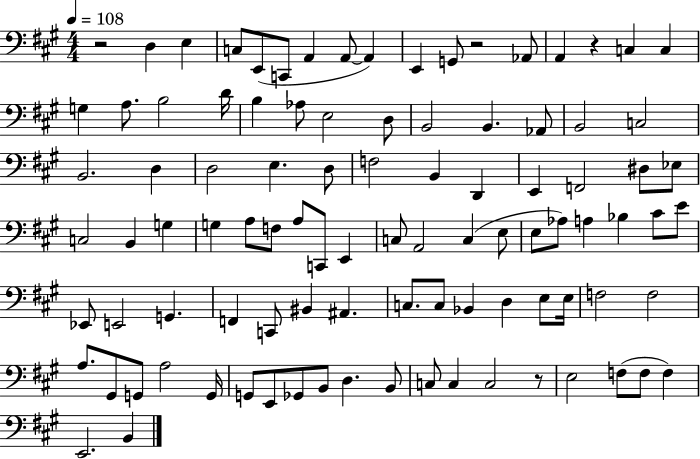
R/h D3/q E3/q C3/e E2/e C2/e A2/q A2/e A2/q E2/q G2/e R/h Ab2/e A2/q R/q C3/q C3/q G3/q A3/e. B3/h D4/s B3/q Ab3/e E3/h D3/e B2/h B2/q. Ab2/e B2/h C3/h B2/h. D3/q D3/h E3/q. D3/e F3/h B2/q D2/q E2/q F2/h D#3/e Eb3/e C3/h B2/q G3/q G3/q A3/e F3/e A3/e C2/e E2/q C3/e A2/h C3/q E3/e E3/e Ab3/e A3/q Bb3/q C#4/e E4/e Eb2/e E2/h G2/q. F2/q C2/e B#2/q A#2/q. C3/e. C3/e Bb2/q D3/q E3/e E3/s F3/h F3/h A3/e. G#2/e G2/e A3/h G2/s G2/e E2/e Gb2/e B2/e D3/q. B2/e C3/e C3/q C3/h R/e E3/h F3/e F3/e F3/q E2/h. B2/q